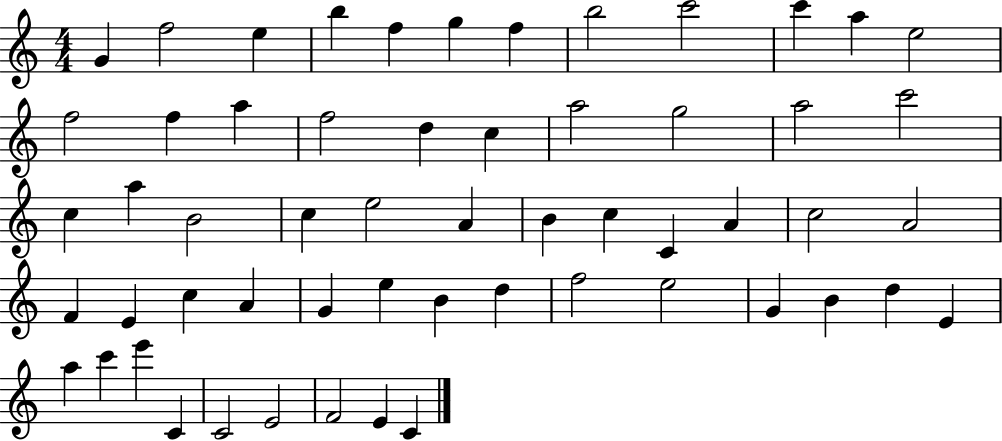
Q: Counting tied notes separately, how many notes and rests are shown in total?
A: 57